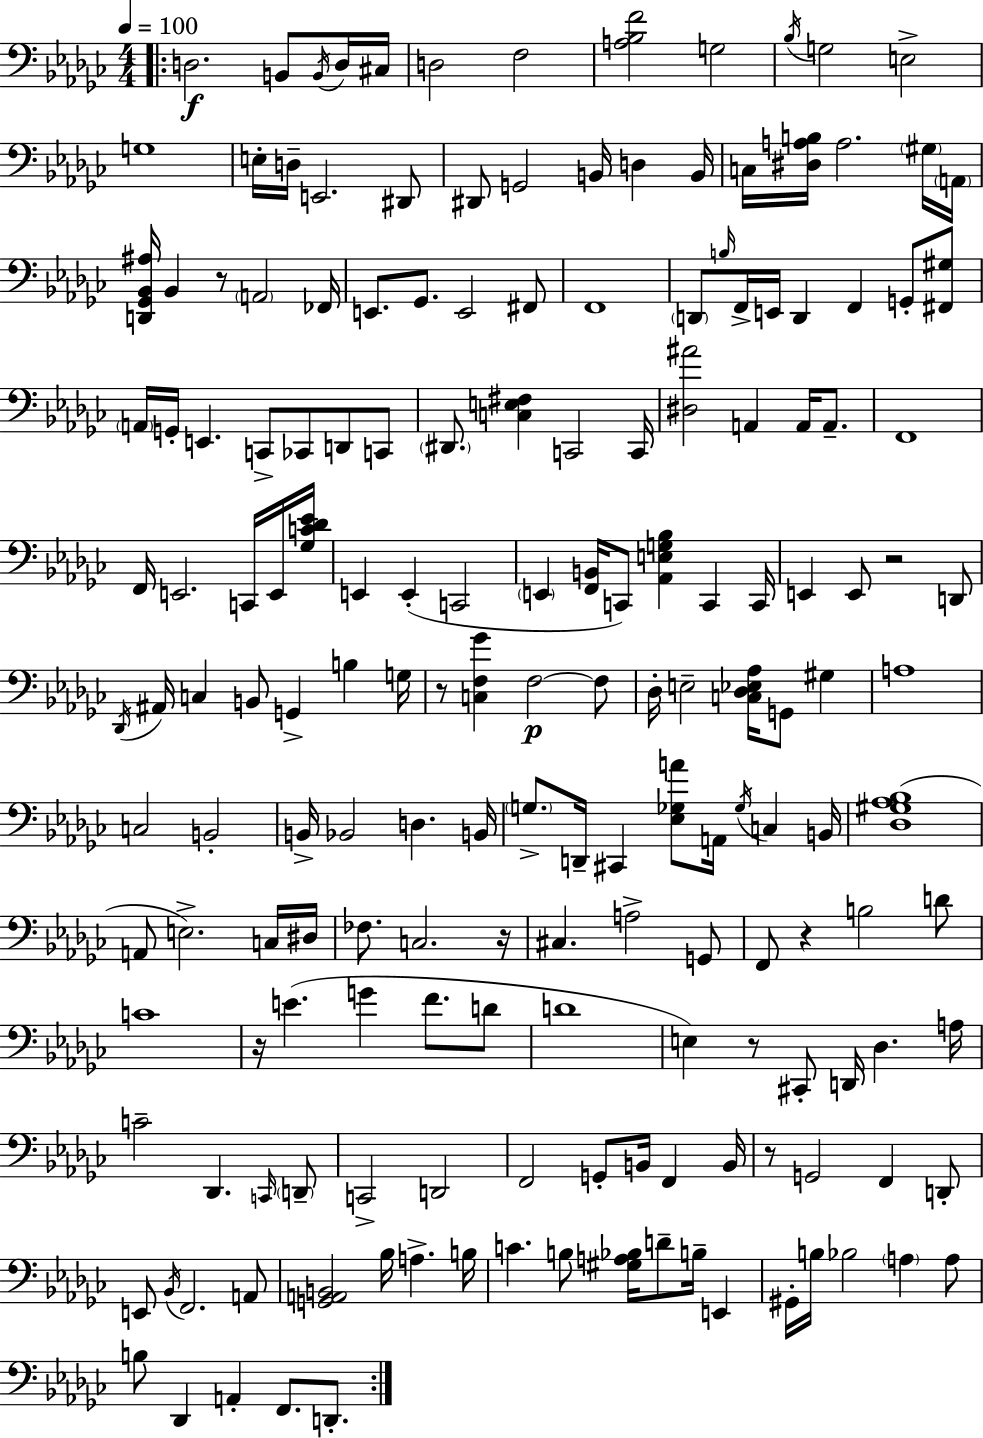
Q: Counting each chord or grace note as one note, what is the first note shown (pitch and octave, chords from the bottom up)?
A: D3